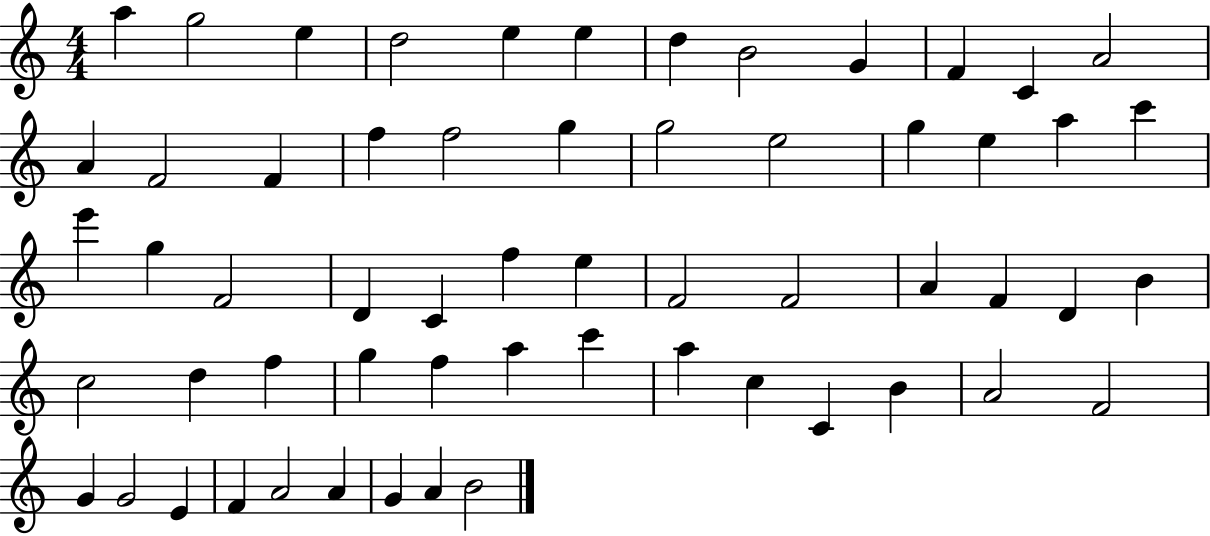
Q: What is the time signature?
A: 4/4